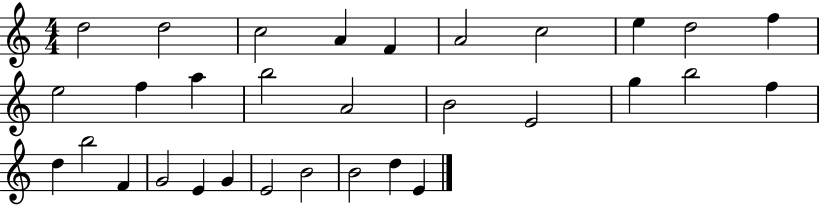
X:1
T:
M:4/4
L:1/8
K:C
d4 d4 | c4 A2 F2 | A4 c4 | e2 d4 f2 |
e4 f2 a2 | b4 A4 | B4 E4 | g2 b4 f2 |
d2 b4 F2 | G4 E2 G2 | E4 B4 | B4 d2 E2 |]